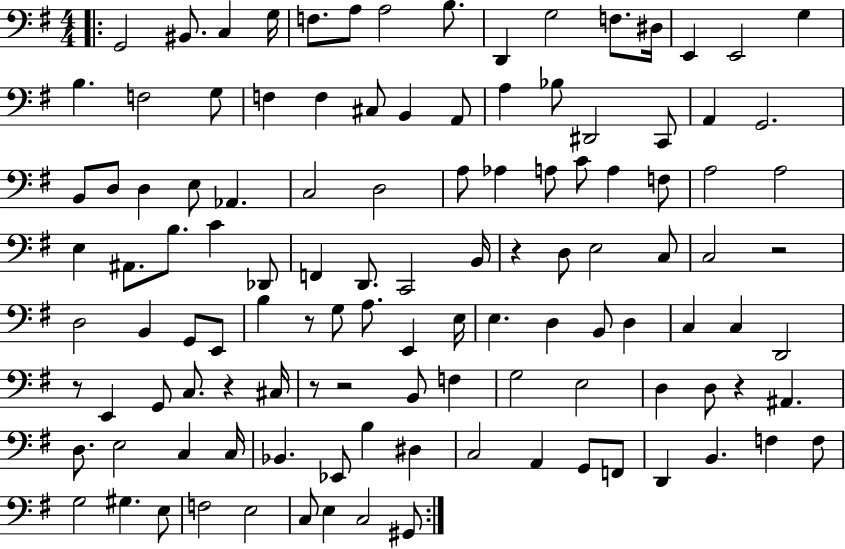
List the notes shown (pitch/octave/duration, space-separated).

G2/h B#2/e. C3/q G3/s F3/e. A3/e A3/h B3/e. D2/q G3/h F3/e. D#3/s E2/q E2/h G3/q B3/q. F3/h G3/e F3/q F3/q C#3/e B2/q A2/e A3/q Bb3/e D#2/h C2/e A2/q G2/h. B2/e D3/e D3/q E3/e Ab2/q. C3/h D3/h A3/e Ab3/q A3/e C4/e A3/q F3/e A3/h A3/h E3/q A#2/e. B3/e. C4/q Db2/e F2/q D2/e. C2/h B2/s R/q D3/e E3/h C3/e C3/h R/h D3/h B2/q G2/e E2/e B3/q R/e G3/e A3/e. E2/q E3/s E3/q. D3/q B2/e D3/q C3/q C3/q D2/h R/e E2/q G2/e C3/e. R/q C#3/s R/e R/h B2/e F3/q G3/h E3/h D3/q D3/e R/q A#2/q. D3/e. E3/h C3/q C3/s Bb2/q. Eb2/e B3/q D#3/q C3/h A2/q G2/e F2/e D2/q B2/q. F3/q F3/e G3/h G#3/q. E3/e F3/h E3/h C3/e E3/q C3/h G#2/e